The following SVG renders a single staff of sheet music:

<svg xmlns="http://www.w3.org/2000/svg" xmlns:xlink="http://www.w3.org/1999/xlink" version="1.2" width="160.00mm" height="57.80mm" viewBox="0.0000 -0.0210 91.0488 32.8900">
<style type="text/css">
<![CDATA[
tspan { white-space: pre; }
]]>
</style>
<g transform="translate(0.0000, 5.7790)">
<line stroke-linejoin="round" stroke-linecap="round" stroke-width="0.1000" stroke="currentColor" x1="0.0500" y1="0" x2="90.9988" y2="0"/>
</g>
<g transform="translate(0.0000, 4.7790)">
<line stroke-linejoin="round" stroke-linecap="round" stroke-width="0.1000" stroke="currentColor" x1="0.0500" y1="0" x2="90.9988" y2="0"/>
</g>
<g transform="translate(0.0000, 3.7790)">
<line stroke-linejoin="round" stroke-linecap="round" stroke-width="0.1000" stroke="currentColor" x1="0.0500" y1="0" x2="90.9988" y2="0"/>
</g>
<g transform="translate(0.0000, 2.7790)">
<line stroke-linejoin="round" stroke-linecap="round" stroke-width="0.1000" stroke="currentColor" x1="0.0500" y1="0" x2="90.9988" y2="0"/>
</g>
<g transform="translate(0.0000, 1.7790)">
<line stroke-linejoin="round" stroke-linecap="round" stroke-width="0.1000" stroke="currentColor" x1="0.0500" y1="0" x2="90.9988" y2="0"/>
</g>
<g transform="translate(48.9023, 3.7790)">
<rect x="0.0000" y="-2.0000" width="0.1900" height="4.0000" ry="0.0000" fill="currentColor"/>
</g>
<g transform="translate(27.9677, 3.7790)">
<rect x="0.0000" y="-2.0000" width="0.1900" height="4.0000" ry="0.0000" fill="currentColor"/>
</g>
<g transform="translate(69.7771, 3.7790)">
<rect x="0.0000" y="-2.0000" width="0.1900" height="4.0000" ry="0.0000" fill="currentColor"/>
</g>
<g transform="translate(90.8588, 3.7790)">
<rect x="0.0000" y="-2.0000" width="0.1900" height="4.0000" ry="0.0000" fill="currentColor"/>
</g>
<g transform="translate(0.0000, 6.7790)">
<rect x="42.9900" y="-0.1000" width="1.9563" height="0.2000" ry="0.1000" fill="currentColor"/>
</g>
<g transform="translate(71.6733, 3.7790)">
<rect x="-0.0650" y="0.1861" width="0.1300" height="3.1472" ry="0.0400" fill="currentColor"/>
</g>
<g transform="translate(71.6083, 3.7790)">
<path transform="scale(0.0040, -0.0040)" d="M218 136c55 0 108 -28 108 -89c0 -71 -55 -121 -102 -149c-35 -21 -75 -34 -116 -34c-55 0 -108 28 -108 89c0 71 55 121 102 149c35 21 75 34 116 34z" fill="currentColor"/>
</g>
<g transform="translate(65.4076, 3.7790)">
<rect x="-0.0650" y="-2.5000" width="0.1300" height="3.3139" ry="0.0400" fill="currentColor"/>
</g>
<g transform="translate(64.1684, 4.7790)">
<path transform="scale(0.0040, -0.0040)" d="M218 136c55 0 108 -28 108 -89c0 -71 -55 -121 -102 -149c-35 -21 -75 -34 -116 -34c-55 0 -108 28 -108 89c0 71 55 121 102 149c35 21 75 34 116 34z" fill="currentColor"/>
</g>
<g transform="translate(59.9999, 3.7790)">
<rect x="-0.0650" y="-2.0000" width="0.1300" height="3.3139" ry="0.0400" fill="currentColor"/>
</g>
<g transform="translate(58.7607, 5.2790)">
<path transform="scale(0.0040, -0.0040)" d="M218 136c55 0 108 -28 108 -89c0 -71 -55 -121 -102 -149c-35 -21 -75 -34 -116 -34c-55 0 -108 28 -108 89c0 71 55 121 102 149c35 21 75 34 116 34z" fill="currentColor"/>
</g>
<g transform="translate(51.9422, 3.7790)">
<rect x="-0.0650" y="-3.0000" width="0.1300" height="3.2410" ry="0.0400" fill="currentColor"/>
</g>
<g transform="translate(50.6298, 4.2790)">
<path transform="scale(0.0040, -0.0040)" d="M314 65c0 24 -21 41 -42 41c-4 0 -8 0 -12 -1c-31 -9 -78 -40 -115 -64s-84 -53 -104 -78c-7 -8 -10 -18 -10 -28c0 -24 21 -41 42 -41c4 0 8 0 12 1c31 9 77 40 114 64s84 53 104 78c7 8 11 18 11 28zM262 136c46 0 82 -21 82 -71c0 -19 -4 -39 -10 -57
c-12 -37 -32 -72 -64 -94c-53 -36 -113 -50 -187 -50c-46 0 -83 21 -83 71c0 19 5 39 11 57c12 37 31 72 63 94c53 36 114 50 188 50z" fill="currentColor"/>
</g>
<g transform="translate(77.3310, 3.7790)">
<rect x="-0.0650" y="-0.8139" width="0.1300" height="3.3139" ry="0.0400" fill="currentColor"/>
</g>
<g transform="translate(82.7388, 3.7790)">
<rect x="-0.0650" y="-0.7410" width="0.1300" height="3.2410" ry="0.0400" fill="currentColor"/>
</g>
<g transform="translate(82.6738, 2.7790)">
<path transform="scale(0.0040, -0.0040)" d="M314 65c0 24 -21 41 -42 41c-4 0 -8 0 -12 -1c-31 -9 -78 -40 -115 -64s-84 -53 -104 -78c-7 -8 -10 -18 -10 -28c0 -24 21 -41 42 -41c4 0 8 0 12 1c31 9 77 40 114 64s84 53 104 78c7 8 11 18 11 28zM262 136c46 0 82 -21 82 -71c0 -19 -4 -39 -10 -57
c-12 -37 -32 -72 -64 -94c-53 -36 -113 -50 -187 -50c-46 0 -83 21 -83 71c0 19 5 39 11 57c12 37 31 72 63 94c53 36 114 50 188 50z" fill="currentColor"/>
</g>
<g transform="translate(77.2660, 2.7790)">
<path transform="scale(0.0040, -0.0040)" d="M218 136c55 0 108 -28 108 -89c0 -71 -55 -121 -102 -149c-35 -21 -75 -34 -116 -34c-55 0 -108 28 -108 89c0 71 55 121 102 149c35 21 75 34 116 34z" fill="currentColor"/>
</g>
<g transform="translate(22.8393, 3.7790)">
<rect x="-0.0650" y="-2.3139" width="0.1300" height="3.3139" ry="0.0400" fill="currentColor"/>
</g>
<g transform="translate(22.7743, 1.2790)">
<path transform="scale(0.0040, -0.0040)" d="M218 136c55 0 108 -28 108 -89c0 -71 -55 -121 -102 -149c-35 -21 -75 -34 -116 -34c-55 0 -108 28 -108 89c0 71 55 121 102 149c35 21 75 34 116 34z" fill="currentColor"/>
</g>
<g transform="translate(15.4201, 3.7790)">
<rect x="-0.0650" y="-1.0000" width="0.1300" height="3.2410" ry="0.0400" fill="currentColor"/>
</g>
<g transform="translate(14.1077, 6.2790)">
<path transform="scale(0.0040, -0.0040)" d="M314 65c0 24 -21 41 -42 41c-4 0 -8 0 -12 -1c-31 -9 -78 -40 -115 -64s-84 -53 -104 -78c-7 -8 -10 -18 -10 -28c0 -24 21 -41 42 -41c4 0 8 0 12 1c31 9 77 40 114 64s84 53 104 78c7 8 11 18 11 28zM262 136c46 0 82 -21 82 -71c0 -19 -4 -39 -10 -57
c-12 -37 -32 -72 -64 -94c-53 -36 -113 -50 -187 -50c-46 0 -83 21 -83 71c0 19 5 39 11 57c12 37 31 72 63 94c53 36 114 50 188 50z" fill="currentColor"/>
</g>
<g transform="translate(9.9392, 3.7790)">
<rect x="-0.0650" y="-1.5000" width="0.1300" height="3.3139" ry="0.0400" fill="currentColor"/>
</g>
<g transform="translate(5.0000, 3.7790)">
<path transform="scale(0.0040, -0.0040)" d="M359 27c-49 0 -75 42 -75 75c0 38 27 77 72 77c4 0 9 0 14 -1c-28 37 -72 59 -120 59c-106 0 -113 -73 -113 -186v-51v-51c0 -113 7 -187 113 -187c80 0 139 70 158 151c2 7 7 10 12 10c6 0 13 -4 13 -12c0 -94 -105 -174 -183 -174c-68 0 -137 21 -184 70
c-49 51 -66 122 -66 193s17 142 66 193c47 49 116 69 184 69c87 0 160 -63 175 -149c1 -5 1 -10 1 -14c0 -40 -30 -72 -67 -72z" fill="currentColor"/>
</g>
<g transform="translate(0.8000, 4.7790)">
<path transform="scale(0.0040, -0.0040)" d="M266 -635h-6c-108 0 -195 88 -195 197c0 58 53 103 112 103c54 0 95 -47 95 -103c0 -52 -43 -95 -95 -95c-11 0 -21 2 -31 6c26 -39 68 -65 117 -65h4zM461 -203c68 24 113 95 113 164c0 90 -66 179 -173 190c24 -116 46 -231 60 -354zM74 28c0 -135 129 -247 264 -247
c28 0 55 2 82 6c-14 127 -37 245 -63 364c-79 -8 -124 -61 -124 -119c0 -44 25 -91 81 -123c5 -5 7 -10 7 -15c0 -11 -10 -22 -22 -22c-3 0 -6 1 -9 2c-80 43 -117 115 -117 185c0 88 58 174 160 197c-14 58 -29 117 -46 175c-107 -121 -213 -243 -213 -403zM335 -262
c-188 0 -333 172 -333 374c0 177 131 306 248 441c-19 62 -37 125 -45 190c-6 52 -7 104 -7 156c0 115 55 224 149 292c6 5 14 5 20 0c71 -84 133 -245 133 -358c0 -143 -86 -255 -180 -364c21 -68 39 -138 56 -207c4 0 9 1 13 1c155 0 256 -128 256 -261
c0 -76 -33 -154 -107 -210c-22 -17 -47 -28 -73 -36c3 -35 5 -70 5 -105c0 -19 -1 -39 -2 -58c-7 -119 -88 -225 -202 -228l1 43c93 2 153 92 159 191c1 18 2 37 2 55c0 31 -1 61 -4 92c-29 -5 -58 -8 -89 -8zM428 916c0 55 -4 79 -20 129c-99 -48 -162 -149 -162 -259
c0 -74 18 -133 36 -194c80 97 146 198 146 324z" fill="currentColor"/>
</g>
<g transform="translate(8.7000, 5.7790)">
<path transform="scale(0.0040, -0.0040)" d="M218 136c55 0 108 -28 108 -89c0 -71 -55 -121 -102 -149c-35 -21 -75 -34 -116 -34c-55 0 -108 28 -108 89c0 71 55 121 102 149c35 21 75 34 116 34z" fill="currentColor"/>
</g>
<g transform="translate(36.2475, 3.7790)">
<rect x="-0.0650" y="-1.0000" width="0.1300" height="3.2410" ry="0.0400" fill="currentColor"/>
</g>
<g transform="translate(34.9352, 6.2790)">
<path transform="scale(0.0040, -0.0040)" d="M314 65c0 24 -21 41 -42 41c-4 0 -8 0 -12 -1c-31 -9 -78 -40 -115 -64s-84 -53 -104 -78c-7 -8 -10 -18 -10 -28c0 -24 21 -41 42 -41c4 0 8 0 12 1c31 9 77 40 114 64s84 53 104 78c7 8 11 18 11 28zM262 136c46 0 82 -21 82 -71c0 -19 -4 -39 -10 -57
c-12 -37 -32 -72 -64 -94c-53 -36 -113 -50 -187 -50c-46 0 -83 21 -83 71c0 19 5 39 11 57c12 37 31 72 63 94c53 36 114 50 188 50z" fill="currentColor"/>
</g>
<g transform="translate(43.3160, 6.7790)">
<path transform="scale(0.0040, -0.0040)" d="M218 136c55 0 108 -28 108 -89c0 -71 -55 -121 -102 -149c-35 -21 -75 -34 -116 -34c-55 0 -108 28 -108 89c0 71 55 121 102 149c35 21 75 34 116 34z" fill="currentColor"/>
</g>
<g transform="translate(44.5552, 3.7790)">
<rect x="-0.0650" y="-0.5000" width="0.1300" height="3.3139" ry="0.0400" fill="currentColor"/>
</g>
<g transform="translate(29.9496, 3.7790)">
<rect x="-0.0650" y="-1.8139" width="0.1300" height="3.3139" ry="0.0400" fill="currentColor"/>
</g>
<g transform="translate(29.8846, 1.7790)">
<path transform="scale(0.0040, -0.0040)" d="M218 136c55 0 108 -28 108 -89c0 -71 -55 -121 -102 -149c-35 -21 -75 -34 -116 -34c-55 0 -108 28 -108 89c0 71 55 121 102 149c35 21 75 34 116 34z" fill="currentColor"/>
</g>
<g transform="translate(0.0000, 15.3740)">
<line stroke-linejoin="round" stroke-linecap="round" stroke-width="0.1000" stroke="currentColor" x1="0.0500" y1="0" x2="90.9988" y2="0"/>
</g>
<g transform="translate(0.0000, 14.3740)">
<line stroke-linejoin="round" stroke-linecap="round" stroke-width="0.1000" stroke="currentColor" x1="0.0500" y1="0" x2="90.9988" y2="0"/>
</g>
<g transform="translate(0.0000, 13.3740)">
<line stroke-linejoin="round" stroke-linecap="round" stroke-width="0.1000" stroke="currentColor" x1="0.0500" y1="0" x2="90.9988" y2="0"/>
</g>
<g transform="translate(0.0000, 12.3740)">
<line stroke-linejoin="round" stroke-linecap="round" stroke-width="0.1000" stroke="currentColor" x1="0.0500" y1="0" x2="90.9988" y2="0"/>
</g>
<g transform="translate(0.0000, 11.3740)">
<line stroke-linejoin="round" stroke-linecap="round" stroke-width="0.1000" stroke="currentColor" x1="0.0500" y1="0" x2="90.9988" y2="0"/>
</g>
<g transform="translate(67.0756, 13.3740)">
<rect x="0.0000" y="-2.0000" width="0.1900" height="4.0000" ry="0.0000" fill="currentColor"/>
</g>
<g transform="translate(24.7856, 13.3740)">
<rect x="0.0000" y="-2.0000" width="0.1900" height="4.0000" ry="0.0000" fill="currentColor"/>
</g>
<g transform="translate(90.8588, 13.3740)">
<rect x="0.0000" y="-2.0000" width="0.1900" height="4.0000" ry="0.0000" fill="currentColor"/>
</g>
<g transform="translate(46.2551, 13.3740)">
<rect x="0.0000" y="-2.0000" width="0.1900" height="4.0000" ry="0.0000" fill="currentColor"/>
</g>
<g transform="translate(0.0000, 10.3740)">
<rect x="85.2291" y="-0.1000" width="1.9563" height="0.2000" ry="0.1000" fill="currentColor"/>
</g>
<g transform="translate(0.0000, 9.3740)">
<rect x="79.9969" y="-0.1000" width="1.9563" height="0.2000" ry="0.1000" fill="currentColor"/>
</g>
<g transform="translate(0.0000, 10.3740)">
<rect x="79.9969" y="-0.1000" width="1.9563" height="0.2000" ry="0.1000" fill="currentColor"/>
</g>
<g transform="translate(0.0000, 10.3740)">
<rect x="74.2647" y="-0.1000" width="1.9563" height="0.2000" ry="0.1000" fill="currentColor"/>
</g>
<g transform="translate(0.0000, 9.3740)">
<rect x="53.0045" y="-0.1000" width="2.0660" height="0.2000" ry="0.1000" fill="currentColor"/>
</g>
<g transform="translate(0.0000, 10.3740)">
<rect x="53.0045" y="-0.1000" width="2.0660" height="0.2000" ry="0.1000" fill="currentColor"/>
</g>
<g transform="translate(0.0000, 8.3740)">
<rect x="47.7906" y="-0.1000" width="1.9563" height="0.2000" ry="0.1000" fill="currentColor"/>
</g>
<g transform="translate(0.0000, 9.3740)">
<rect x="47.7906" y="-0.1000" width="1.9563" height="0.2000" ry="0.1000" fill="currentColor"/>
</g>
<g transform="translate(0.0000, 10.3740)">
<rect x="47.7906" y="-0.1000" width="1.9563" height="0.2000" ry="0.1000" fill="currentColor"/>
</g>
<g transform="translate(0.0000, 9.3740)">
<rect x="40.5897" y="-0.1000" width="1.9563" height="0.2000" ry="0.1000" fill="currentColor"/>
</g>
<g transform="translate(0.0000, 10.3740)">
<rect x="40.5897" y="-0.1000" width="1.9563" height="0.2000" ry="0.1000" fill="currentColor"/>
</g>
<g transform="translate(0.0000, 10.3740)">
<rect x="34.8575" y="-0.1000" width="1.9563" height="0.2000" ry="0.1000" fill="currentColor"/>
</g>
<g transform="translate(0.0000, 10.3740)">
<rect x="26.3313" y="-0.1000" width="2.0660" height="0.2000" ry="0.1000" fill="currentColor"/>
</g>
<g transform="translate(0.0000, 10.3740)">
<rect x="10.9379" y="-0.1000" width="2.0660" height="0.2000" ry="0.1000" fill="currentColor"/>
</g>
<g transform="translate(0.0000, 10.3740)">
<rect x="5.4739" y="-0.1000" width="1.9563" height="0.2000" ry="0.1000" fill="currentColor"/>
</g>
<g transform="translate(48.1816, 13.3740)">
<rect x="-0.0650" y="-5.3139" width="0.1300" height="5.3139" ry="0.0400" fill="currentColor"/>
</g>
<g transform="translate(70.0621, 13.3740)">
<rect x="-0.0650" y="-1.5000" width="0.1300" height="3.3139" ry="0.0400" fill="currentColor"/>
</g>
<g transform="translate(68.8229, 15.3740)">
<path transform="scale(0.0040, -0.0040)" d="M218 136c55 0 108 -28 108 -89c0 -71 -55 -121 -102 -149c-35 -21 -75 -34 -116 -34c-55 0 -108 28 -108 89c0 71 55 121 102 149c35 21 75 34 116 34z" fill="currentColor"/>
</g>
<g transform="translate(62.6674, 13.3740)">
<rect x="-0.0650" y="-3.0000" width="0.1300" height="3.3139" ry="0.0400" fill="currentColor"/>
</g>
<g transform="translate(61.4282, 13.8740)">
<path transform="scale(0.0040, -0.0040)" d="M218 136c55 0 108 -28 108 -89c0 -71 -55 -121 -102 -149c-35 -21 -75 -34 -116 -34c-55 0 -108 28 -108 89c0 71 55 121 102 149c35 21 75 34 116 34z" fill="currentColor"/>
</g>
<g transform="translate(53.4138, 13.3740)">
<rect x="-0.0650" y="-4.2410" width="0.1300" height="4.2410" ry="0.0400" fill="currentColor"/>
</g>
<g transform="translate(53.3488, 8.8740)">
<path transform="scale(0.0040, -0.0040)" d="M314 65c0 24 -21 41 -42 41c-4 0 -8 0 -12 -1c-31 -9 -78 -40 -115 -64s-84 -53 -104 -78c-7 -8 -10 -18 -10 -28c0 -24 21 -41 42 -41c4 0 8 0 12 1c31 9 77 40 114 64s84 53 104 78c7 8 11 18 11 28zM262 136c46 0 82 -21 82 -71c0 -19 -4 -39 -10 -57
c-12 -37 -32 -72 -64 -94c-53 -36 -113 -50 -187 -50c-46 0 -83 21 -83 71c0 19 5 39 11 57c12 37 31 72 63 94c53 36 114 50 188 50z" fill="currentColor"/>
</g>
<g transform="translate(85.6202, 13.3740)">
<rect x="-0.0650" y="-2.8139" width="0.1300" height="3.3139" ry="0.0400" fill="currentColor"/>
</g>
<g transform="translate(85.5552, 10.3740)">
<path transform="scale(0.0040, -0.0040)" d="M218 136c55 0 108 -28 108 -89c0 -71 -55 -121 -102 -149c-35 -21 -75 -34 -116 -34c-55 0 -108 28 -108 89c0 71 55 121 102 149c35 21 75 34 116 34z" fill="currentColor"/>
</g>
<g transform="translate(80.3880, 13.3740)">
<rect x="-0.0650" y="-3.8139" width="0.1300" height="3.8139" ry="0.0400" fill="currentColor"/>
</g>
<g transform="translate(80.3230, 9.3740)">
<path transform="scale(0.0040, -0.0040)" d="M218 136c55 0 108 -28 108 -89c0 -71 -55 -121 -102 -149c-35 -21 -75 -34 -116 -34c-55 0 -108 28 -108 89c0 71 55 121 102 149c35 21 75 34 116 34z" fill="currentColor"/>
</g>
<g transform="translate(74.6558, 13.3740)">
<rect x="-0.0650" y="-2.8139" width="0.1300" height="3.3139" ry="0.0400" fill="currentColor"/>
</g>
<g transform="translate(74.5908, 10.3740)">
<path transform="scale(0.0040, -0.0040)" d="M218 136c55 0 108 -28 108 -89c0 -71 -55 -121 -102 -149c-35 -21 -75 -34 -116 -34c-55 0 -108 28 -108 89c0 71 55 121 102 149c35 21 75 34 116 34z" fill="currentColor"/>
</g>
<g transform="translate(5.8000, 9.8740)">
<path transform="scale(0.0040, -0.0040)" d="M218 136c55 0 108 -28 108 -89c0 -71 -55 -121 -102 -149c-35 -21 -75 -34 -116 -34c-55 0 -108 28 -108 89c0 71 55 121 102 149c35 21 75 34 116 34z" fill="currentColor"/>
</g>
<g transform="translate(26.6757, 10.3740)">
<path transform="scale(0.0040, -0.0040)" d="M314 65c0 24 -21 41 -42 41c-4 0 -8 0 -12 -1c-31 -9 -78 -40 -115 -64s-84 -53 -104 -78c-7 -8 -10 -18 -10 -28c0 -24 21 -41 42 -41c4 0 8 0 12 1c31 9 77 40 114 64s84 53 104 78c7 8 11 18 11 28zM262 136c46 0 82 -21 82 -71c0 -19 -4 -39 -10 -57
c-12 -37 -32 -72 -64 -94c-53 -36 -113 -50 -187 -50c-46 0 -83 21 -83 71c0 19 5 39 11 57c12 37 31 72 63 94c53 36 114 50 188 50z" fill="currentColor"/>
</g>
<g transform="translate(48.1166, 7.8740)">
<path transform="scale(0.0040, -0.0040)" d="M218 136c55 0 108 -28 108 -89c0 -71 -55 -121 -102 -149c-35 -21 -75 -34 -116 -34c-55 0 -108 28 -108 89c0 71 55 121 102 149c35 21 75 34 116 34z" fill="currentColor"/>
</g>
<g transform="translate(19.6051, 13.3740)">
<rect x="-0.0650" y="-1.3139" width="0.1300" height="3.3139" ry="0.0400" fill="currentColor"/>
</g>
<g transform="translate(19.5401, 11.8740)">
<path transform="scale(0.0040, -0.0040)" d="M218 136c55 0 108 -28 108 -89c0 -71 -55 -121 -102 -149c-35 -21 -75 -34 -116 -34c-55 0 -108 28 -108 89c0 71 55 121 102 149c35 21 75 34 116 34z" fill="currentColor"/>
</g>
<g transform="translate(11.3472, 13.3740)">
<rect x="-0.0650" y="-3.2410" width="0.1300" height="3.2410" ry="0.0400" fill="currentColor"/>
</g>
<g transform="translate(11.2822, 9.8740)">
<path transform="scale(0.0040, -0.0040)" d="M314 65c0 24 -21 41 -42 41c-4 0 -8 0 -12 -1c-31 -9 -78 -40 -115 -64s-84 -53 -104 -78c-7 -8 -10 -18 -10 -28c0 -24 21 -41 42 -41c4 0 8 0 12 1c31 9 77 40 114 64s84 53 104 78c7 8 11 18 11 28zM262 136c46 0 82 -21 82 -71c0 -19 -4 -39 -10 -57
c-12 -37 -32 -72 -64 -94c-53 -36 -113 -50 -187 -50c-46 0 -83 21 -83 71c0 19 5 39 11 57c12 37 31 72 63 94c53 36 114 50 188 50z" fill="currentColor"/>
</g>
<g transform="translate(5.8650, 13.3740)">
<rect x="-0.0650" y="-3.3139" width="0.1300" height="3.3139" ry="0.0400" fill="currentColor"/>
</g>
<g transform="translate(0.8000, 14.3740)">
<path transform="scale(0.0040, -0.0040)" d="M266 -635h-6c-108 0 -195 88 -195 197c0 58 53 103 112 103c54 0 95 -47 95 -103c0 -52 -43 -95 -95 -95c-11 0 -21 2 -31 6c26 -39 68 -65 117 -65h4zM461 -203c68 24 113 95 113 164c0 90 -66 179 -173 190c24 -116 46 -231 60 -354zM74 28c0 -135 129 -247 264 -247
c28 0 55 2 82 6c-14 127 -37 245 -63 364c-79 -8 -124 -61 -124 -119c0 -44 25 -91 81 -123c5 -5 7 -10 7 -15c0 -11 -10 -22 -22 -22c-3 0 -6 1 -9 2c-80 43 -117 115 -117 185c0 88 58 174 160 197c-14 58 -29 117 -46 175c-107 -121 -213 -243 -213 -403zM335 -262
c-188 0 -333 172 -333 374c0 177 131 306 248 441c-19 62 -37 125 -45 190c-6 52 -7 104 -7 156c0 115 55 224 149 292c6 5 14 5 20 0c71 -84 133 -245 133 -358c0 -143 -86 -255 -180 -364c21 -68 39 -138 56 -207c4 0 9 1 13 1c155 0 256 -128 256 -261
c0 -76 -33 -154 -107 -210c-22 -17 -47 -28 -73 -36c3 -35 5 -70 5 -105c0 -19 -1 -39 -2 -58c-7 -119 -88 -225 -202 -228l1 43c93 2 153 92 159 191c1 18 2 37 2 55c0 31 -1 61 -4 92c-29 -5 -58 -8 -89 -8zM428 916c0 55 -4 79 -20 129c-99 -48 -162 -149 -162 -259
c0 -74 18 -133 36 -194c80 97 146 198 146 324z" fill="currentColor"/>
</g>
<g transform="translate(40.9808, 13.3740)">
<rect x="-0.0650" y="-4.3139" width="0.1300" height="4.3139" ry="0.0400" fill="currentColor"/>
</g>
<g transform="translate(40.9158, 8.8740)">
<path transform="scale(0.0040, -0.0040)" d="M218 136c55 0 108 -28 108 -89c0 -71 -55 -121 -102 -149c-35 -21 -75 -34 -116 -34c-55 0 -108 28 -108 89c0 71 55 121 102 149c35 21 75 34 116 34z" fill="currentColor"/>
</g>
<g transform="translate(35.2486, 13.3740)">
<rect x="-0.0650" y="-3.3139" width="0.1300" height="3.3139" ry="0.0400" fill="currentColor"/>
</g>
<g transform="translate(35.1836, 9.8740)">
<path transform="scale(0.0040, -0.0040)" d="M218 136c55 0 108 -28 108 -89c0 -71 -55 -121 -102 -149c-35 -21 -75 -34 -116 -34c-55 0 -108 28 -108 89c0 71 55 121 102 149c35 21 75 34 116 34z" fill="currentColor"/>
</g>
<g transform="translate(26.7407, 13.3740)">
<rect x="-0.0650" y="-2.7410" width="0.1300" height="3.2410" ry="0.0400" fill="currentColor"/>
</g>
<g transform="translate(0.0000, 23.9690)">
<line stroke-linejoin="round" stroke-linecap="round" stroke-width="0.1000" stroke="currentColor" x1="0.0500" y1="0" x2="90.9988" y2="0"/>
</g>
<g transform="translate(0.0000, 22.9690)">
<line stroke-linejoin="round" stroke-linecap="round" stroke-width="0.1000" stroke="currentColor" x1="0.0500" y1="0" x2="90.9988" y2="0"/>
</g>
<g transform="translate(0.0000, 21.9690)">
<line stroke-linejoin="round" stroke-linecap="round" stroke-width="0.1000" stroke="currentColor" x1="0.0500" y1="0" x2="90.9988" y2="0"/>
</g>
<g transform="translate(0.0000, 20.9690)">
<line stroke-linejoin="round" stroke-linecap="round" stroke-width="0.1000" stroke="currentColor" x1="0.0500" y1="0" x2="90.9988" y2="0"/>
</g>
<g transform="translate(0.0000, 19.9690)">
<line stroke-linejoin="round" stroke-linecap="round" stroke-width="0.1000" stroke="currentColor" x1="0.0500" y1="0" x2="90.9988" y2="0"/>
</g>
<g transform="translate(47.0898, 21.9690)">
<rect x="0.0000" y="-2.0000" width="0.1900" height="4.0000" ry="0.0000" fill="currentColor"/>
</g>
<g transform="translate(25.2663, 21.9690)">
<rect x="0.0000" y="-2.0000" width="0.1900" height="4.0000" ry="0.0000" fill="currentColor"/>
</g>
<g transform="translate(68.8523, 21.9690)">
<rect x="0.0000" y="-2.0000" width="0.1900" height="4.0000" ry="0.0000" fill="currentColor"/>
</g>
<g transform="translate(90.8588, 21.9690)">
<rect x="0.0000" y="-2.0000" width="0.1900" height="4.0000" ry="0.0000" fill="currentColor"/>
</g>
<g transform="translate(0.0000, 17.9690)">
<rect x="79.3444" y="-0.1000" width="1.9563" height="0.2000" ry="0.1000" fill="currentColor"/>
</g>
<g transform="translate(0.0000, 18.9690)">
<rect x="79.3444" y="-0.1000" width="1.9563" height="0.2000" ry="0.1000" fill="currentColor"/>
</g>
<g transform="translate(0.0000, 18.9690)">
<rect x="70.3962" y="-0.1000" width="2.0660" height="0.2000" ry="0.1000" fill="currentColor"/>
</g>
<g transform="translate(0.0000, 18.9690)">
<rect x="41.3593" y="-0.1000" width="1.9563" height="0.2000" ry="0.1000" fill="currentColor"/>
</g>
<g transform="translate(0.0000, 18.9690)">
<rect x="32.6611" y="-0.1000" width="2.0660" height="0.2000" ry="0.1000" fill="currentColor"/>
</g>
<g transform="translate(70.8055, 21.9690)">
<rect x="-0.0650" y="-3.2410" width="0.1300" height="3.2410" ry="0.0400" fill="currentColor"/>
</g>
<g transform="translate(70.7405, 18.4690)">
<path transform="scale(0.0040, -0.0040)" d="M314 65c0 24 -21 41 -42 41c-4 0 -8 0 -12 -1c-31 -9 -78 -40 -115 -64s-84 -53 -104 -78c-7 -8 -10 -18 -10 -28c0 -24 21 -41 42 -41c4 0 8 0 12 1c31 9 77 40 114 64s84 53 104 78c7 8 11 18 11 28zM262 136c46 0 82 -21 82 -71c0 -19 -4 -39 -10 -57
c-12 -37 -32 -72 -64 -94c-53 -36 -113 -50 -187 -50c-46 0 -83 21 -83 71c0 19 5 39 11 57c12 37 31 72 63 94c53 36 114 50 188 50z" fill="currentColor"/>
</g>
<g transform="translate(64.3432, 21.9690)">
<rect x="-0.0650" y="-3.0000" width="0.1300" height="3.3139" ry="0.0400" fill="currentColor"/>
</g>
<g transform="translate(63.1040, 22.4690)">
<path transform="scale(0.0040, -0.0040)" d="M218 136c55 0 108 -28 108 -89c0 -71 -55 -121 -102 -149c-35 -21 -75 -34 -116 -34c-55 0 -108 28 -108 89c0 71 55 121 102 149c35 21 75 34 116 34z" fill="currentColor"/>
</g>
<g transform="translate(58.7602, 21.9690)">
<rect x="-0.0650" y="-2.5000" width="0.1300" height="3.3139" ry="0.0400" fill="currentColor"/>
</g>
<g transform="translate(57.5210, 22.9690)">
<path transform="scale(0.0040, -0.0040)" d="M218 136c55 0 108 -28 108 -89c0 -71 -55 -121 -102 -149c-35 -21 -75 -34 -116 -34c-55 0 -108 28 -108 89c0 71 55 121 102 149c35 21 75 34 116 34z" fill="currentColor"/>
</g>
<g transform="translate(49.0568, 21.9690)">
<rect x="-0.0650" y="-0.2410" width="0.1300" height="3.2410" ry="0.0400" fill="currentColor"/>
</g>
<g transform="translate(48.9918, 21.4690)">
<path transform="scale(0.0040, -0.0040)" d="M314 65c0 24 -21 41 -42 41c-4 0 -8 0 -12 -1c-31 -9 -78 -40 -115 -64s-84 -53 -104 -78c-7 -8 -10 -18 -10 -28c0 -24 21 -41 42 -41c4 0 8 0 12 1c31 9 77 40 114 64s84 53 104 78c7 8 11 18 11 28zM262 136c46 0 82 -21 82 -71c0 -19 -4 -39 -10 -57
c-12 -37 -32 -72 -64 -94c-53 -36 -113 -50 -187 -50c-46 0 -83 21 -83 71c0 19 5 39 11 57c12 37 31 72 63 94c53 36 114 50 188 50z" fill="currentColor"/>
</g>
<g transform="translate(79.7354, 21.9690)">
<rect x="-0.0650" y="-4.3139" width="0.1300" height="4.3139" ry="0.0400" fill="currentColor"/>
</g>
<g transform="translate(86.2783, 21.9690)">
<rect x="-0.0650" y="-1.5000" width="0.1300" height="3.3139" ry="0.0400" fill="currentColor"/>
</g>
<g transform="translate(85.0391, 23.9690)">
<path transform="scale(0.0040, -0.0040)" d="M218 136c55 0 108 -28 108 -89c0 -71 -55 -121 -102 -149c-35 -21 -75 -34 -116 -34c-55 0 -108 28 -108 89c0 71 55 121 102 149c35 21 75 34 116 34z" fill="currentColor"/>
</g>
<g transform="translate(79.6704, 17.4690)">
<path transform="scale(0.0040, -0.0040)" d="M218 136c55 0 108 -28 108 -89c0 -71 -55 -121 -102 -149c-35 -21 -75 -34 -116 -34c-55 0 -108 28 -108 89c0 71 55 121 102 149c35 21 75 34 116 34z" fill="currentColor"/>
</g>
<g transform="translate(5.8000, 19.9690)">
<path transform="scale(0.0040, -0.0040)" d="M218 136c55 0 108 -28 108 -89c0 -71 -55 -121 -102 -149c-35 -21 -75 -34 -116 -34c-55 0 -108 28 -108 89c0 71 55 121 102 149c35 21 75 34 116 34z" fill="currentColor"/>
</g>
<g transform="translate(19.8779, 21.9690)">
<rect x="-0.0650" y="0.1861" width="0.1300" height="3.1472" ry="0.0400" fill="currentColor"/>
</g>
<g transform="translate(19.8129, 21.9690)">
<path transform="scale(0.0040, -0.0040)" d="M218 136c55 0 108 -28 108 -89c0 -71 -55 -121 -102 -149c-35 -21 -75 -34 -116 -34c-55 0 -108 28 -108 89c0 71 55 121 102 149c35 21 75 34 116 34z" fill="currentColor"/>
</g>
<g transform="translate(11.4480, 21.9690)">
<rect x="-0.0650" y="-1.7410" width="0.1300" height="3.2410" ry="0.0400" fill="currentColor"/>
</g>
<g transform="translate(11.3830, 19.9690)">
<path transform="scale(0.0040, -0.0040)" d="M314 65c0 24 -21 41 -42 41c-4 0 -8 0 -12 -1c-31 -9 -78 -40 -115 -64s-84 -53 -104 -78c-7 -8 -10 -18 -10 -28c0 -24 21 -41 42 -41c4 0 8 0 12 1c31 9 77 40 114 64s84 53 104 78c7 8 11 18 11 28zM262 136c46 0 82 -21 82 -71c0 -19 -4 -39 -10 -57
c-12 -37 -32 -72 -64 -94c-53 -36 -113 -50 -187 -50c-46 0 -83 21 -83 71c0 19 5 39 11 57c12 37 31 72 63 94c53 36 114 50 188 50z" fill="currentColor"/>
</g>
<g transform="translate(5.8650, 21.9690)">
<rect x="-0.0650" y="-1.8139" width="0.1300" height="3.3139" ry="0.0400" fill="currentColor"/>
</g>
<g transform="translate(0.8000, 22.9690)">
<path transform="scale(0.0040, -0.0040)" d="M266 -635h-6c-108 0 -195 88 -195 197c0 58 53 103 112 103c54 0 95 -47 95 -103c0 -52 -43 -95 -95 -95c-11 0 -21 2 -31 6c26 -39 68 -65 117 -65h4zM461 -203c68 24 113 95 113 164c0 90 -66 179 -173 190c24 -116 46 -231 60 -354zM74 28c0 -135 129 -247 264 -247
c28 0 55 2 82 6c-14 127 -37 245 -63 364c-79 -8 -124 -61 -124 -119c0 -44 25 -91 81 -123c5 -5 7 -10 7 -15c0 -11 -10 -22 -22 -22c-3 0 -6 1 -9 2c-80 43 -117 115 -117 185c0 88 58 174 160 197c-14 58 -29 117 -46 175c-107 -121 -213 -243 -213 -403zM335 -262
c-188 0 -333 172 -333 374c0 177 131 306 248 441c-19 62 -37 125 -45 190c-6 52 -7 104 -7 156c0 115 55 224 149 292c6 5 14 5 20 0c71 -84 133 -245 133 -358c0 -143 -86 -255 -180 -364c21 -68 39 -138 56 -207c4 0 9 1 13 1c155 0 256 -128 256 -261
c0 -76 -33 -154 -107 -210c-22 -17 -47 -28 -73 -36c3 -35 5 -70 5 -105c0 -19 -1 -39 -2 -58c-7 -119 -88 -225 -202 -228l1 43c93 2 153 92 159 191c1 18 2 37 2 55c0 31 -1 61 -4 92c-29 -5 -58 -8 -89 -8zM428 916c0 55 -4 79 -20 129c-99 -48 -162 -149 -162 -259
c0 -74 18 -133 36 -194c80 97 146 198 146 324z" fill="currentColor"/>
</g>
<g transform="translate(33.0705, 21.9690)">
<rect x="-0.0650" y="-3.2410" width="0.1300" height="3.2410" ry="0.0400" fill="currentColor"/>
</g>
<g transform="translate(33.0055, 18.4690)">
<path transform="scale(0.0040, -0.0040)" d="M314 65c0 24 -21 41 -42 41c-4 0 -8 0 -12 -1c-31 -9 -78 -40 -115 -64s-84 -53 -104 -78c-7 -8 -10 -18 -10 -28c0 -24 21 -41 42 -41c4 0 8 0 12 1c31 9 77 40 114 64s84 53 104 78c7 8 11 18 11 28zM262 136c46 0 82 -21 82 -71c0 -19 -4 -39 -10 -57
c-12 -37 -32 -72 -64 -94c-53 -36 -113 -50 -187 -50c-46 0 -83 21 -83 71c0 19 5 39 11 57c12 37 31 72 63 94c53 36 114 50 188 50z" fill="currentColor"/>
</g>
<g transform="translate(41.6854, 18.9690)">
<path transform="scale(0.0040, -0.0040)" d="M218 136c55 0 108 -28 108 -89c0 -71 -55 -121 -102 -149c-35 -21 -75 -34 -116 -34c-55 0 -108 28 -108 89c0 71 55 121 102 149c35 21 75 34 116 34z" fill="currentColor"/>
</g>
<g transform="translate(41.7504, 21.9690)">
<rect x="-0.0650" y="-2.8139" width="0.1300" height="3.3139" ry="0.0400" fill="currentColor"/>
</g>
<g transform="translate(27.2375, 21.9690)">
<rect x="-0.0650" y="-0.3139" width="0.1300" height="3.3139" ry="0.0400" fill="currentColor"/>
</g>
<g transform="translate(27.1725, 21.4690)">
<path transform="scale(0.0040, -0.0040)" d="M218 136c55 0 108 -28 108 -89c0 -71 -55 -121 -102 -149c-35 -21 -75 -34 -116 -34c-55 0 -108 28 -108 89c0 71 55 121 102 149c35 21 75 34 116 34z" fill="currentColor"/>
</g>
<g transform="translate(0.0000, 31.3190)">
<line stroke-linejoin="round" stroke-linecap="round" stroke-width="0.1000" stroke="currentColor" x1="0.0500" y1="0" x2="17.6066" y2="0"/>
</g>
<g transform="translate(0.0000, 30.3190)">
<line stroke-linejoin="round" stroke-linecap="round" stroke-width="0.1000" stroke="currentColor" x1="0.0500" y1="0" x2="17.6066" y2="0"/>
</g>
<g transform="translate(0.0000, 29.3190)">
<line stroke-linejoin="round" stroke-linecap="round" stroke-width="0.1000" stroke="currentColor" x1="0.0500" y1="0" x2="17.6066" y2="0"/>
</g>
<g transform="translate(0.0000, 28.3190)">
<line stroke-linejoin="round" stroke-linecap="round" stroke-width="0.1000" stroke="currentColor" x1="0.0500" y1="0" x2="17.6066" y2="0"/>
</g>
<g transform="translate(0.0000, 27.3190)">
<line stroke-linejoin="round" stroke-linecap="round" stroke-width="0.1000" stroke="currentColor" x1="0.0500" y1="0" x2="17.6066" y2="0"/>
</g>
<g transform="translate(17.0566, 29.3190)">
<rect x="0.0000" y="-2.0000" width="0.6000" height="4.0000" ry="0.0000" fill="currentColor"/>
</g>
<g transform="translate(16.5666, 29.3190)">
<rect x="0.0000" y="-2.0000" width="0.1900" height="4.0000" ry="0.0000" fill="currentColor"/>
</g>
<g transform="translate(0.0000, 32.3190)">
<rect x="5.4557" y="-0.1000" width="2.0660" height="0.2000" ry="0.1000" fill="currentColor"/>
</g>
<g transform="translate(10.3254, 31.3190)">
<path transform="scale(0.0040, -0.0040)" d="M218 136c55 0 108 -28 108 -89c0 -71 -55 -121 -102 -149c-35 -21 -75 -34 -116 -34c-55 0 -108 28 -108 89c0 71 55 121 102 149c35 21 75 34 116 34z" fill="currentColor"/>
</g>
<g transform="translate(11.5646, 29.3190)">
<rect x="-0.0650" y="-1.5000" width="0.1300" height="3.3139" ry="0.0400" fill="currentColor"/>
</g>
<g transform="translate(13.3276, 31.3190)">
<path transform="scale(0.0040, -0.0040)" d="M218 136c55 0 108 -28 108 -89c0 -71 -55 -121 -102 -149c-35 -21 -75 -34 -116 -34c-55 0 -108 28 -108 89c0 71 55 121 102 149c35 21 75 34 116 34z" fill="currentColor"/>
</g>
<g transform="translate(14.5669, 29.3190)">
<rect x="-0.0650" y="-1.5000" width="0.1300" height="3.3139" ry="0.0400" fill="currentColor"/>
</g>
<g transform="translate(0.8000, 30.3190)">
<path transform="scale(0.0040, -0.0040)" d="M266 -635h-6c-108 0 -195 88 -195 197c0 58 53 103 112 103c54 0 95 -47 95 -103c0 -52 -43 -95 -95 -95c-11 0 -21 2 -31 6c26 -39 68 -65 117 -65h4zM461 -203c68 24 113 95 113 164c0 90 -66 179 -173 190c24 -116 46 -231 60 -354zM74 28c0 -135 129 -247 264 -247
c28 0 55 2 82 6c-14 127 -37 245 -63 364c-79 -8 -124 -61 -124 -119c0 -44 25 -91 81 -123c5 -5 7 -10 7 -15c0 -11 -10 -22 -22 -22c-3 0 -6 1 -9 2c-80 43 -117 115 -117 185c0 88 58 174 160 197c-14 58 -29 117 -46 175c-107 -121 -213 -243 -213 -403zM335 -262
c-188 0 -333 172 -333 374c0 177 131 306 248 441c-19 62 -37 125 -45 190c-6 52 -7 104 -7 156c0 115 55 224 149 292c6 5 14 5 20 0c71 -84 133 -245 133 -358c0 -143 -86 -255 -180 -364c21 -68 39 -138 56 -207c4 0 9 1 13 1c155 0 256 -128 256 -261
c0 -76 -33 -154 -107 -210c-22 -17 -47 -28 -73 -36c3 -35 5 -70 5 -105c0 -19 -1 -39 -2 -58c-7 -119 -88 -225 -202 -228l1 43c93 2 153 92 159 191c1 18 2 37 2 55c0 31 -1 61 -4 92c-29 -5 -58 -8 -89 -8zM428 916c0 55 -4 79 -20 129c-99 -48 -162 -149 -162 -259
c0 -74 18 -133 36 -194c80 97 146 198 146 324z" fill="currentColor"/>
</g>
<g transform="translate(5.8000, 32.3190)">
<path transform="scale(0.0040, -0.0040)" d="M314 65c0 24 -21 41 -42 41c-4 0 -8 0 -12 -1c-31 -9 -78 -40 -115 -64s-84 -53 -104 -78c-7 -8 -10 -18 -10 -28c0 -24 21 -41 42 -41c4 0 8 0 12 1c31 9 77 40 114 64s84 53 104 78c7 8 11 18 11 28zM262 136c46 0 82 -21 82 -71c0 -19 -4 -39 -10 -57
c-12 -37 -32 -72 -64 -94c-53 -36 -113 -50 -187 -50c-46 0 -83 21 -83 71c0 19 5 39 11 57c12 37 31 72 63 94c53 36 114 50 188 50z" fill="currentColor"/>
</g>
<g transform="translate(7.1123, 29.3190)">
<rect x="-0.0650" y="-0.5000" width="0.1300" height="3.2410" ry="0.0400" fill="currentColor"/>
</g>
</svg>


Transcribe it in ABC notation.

X:1
T:
M:C
L:1/8
K:C
E2 D4 g2 | f2 D4 C2 | A4 F2 G2 | B2 d2 d4 |
b2 b4 e2 | a4 b2 d'2 | f'2 d'4 A2 | E2 a2 c'2 a2 |
f2 f4 B2 | c2 b4 a2 | c4 G2 A2 | b4 d'2 E2 |
C4 E2 E2 |]